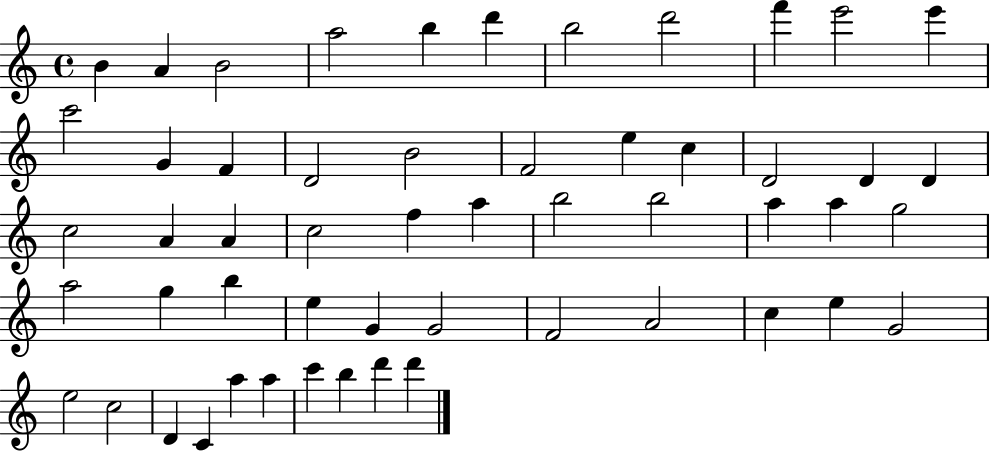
{
  \clef treble
  \time 4/4
  \defaultTimeSignature
  \key c \major
  b'4 a'4 b'2 | a''2 b''4 d'''4 | b''2 d'''2 | f'''4 e'''2 e'''4 | \break c'''2 g'4 f'4 | d'2 b'2 | f'2 e''4 c''4 | d'2 d'4 d'4 | \break c''2 a'4 a'4 | c''2 f''4 a''4 | b''2 b''2 | a''4 a''4 g''2 | \break a''2 g''4 b''4 | e''4 g'4 g'2 | f'2 a'2 | c''4 e''4 g'2 | \break e''2 c''2 | d'4 c'4 a''4 a''4 | c'''4 b''4 d'''4 d'''4 | \bar "|."
}